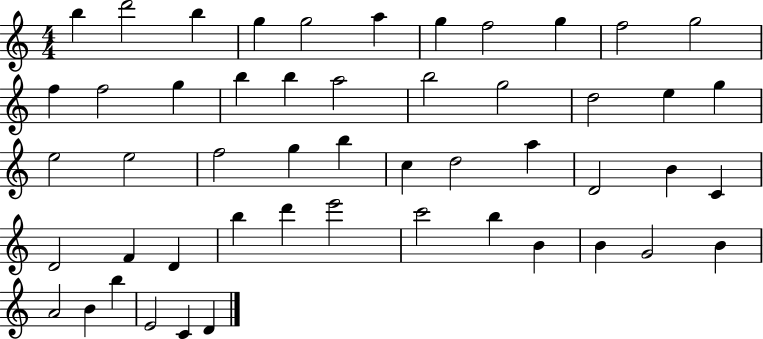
X:1
T:
M:4/4
L:1/8
K:C
b2 d'4 b2 | g2 g4 a2 | g2 f4 g2 | f4 g4 |
f2 f4 g2 | b2 b2 a4 | b4 g4 | d4 e2 g2 |
e4 e4 | f4 g2 b2 | c2 d4 a2 | D4 B2 C2 |
D4 F2 D2 | b2 d'2 e'4 | c'4 b2 B2 | B2 G4 B2 |
A4 B2 b2 | E4 C2 D2 |]